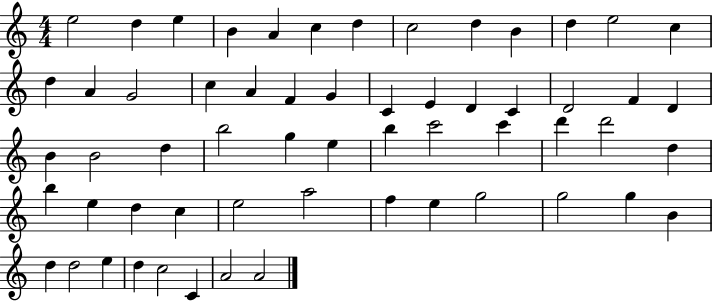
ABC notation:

X:1
T:
M:4/4
L:1/8
K:C
e4 d2 e2 | B2 A2 c2 d2 | c4 d2 B2 | d2 e4 c2 |
d2 A2 G4 | c2 A2 F2 G2 | C2 E2 D2 C2 | D4 F2 D2 |
B2 B4 d2 | b4 g2 e2 | b2 c'4 c'2 | d'2 d'4 d2 |
b2 e2 d2 c2 | e4 a4 | f2 e2 g4 | g4 g2 B2 |
d2 d4 e2 | d2 c4 C2 | A4 A4 |]